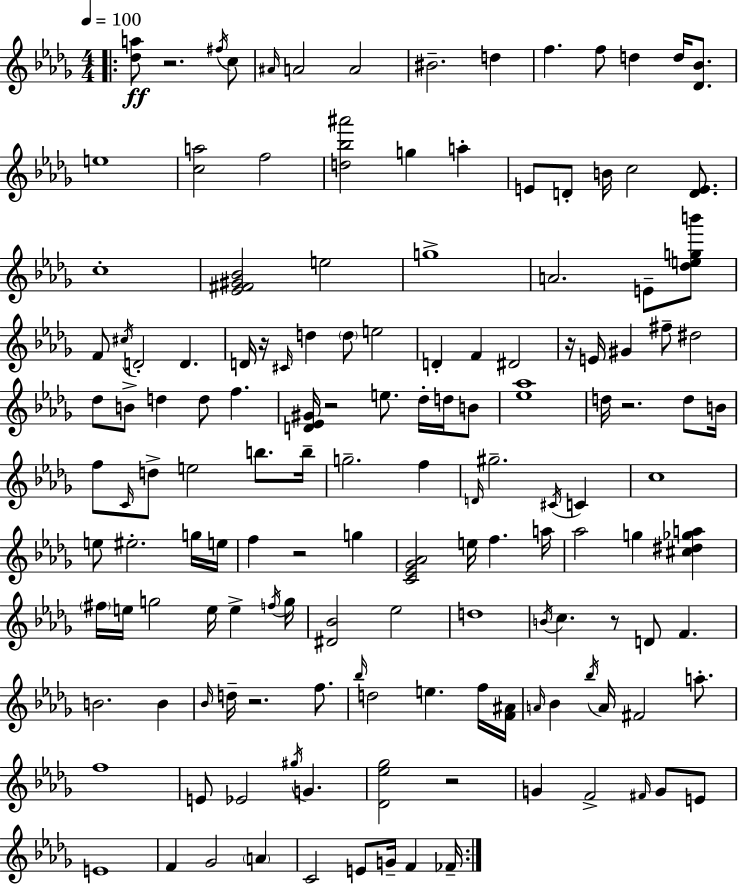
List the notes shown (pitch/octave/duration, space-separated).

[Db5,A5]/e R/h. {F#5/s} C5/e {A#4/s} A4/h A4/h B#4/h. D5/q F5/q. F5/e D5/q D5/s [Db4,Bb4]/e. E5/w [C5,A5]/h F5/h [D5,Bb5,A#6]/h G5/q A5/q E4/e D4/e B4/s C5/h [D4,E4]/e. C5/w [Eb4,F#4,G#4,Bb4]/h E5/h G5/w A4/h. E4/e [Db5,E5,G5,B6]/e F4/e {C#5/s} D4/h D4/q. D4/s R/s {C#4/s} D5/q D5/e E5/h D4/q F4/q D#4/h R/s E4/s G#4/q F#5/e D#5/h Db5/e B4/e D5/q D5/e F5/q. [D4,Eb4,G#4]/s R/h E5/e. Db5/s D5/s B4/e [Eb5,Ab5]/w D5/s R/h. D5/e B4/s F5/e {C4/s} D5/e E5/h B5/e. B5/s G5/h. F5/q {D4/s} G#5/h. {C#4/s} C4/q C5/w E5/e E#5/h. G5/s E5/s F5/q R/h G5/q [C4,Eb4,Gb4,Ab4]/h E5/s F5/q. A5/s Ab5/h G5/q [C#5,D#5,Gb5,A5]/q F#5/s E5/s G5/h E5/s E5/q {F5/s} G5/s [D#4,Bb4]/h Eb5/h D5/w {B4/s} C5/q. R/e D4/e F4/q. B4/h. B4/q {Bb4/s} D5/s R/h. F5/e. {Bb5/s} D5/h E5/q. F5/s [F4,A#4]/s {A4/s} Bb4/q {Bb5/s} A4/s F#4/h A5/e. F5/w E4/e Eb4/h {G#5/s} G4/q. [Db4,Eb5,Gb5]/h R/h G4/q F4/h {F#4/s} G4/e E4/e E4/w F4/q Gb4/h A4/q C4/h E4/e G4/s F4/q Fb4/s